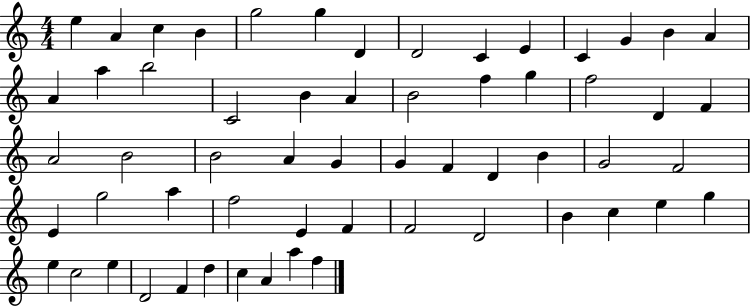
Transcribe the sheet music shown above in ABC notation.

X:1
T:
M:4/4
L:1/8
K:C
e2 A2 c2 B2 | g4 g2 D2 | D4 C2 E2 | C2 G2 B2 A2 |
A2 a2 b4 | C4 B2 A2 | B4 f2 g2 | f4 D2 F2 |
A4 B4 | B4 A2 G2 | G2 F2 D2 B2 | G4 F4 |
E2 g4 a2 | f4 E2 F2 | F4 D4 | B2 c2 e2 g2 |
e2 c4 e2 | D4 F2 d2 | c2 A2 a2 f2 |]